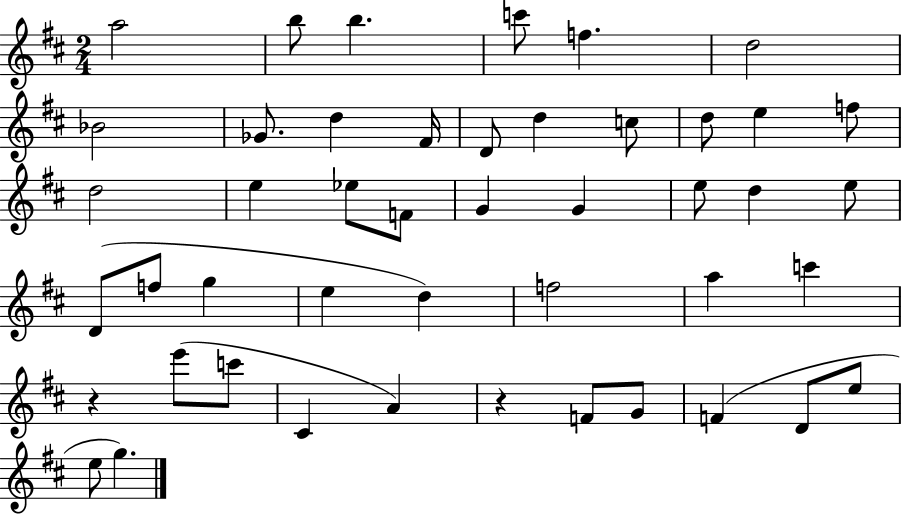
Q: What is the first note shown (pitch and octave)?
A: A5